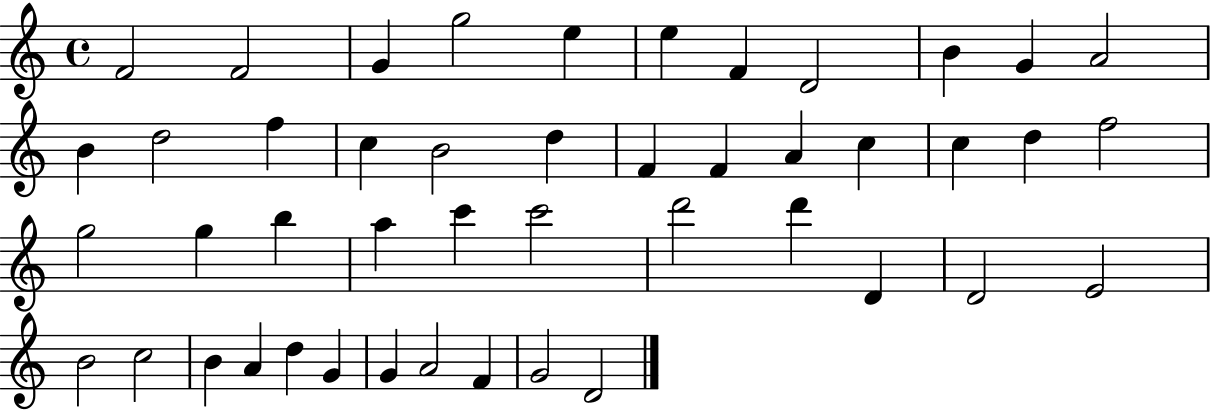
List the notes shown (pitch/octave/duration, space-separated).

F4/h F4/h G4/q G5/h E5/q E5/q F4/q D4/h B4/q G4/q A4/h B4/q D5/h F5/q C5/q B4/h D5/q F4/q F4/q A4/q C5/q C5/q D5/q F5/h G5/h G5/q B5/q A5/q C6/q C6/h D6/h D6/q D4/q D4/h E4/h B4/h C5/h B4/q A4/q D5/q G4/q G4/q A4/h F4/q G4/h D4/h